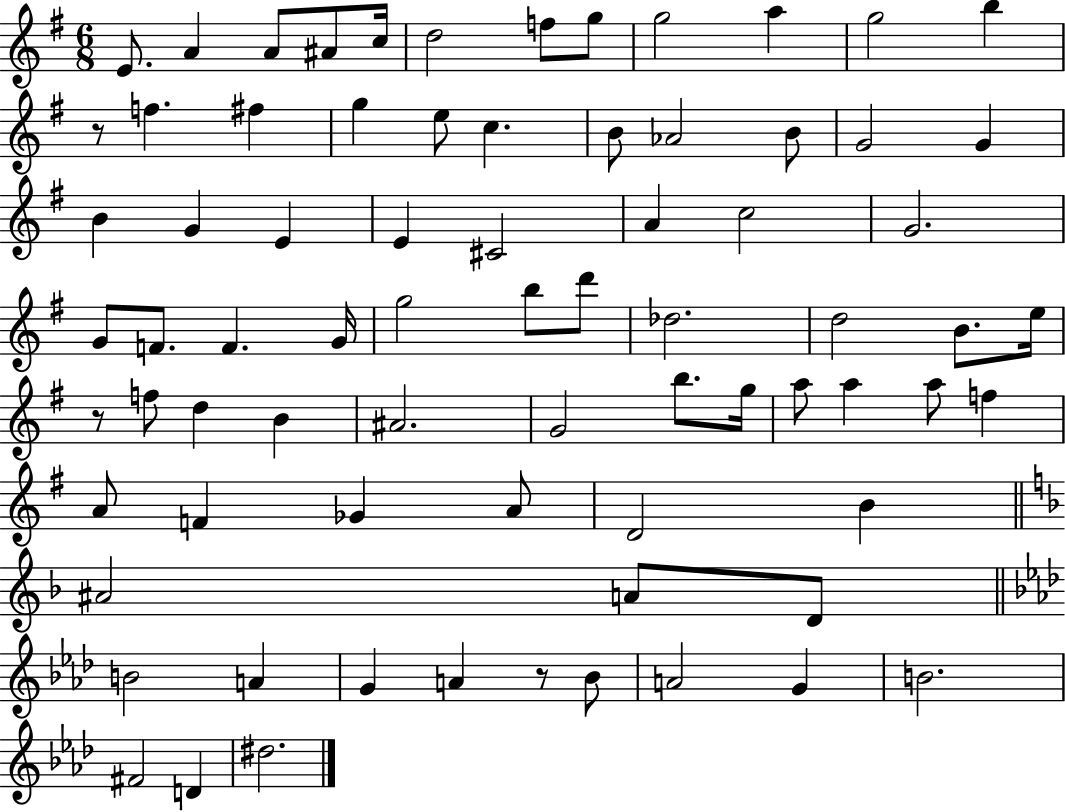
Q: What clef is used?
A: treble